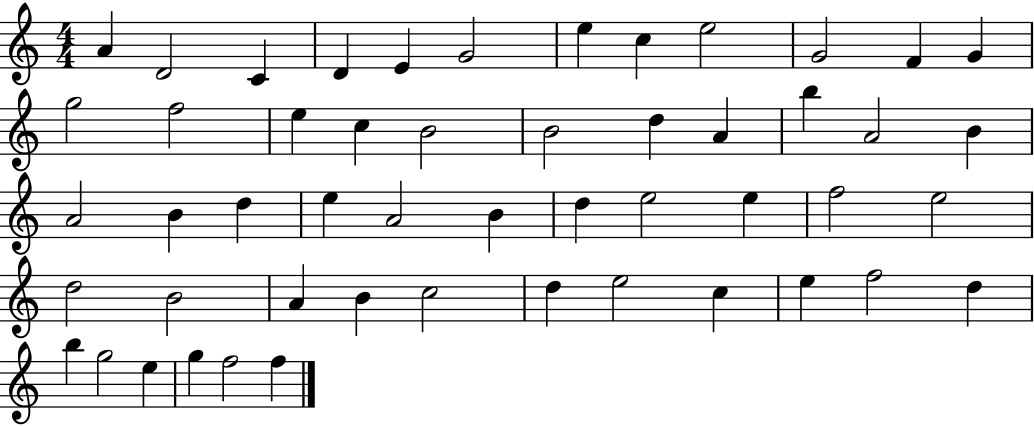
X:1
T:
M:4/4
L:1/8
K:C
A2 D4 C2 | D2 E2 G4 | e2 c2 e4 | G4 F2 G2 |
g4 f4 | e2 c2 B4 | B4 d2 A2 | b2 A4 B2 |
A4 B2 d2 | e2 A4 B2 | d2 e4 e2 | f4 e4 |
d4 B4 | A2 B2 c4 | d2 e4 c2 | e2 f4 d2 |
b2 g4 e2 | g2 f4 f2 |]